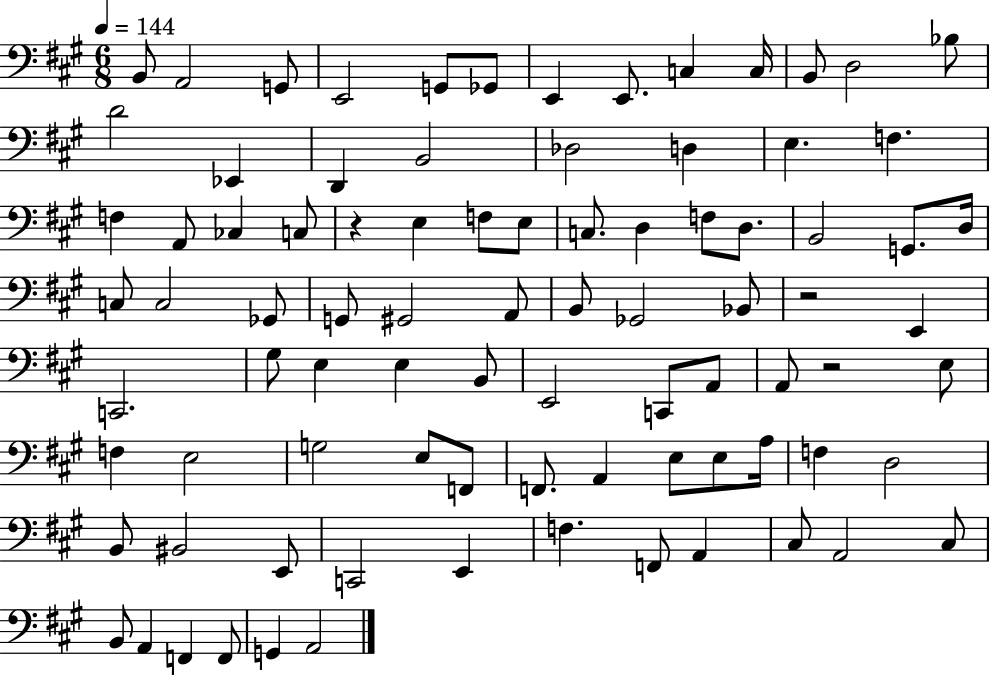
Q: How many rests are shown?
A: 3